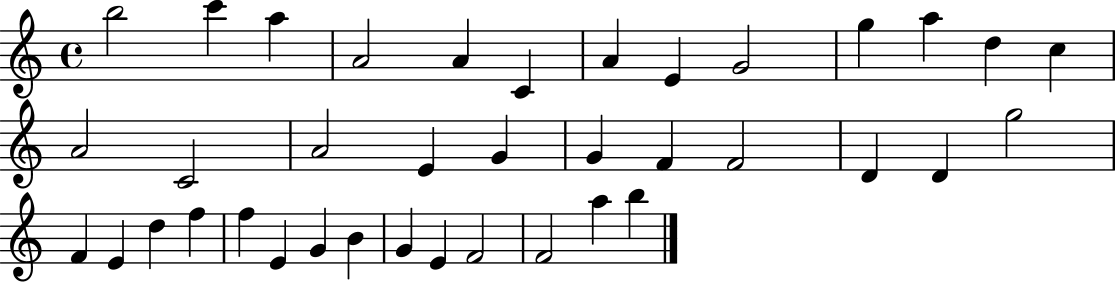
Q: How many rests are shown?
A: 0